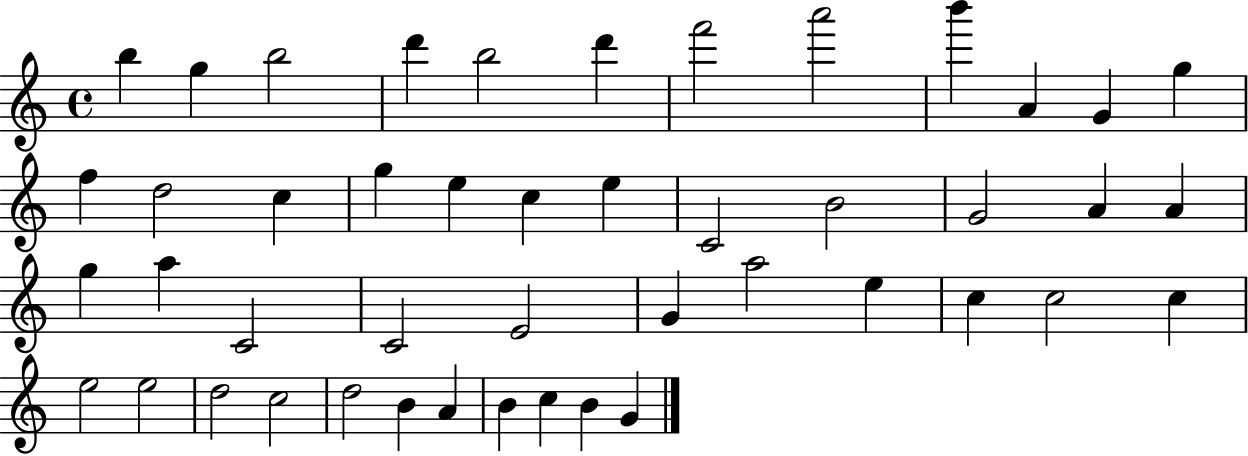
B5/q G5/q B5/h D6/q B5/h D6/q F6/h A6/h B6/q A4/q G4/q G5/q F5/q D5/h C5/q G5/q E5/q C5/q E5/q C4/h B4/h G4/h A4/q A4/q G5/q A5/q C4/h C4/h E4/h G4/q A5/h E5/q C5/q C5/h C5/q E5/h E5/h D5/h C5/h D5/h B4/q A4/q B4/q C5/q B4/q G4/q